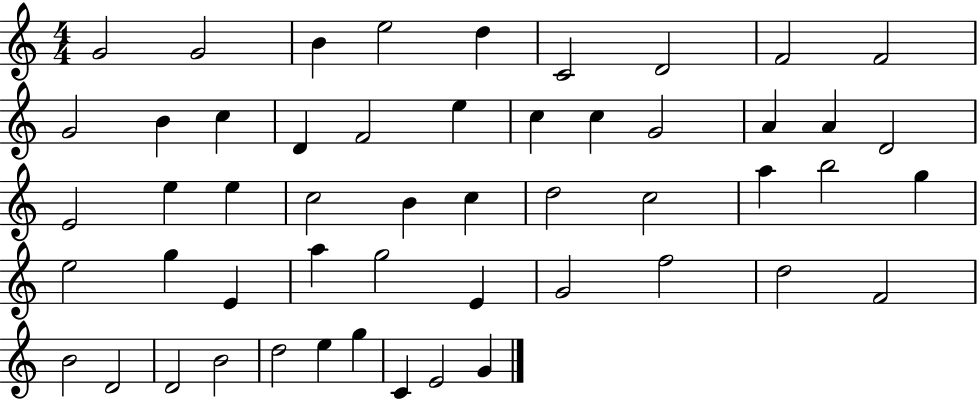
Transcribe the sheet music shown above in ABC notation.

X:1
T:
M:4/4
L:1/8
K:C
G4 G4 | B2 e4 d2 | C4 D4 | F4 F4 |
G4 B2 c2 | D2 F4 e2 | c2 c2 G4 | A2 A2 D4 |
E4 e2 e2 | c4 B2 c2 | d4 c4 | a2 b4 g2 |
e4 g2 E2 | a2 g4 E2 | G4 f4 | d4 F4 |
B4 D4 | D4 B4 | d4 e2 g2 | C2 E4 G2 |]